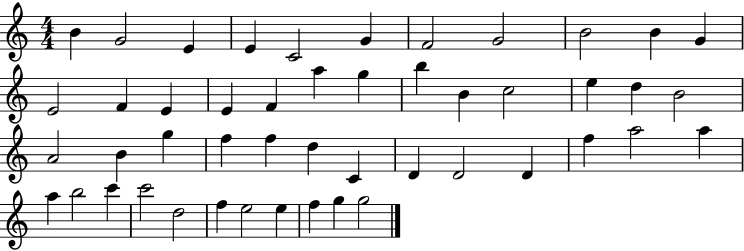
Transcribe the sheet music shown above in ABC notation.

X:1
T:
M:4/4
L:1/8
K:C
B2 G4 E2 | E2 C4 G2 | F4 G4 | B4 B2 G2 |
E4 F2 E2 | E2 F2 a2 g2 | b2 B2 c4 | e2 d2 B4 |
A4 B2 g2 | f2 f2 d2 C2 | D2 D4 D2 | f2 a4 a2 |
a2 b4 c'2 | c'4 d4 | f2 e4 e2 | f2 g2 g4 |]